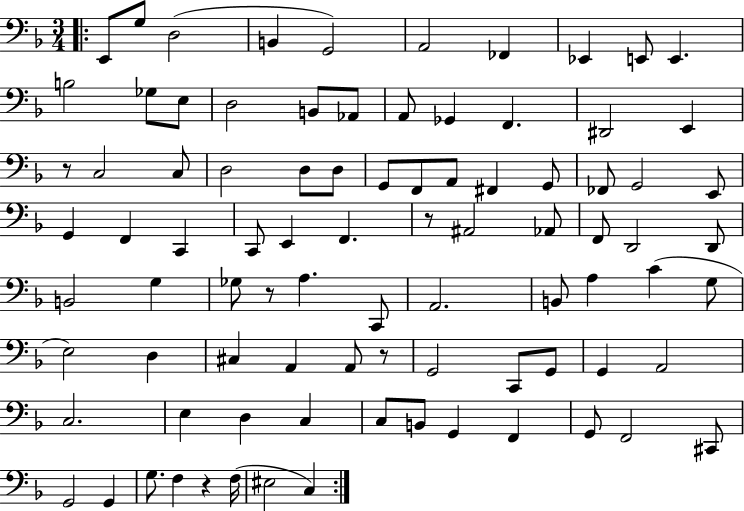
E2/e G3/e D3/h B2/q G2/h A2/h Fb2/q Eb2/q E2/e E2/q. B3/h Gb3/e E3/e D3/h B2/e Ab2/e A2/e Gb2/q F2/q. D#2/h E2/q R/e C3/h C3/e D3/h D3/e D3/e G2/e F2/e A2/e F#2/q G2/e Fb2/e G2/h E2/e G2/q F2/q C2/q C2/e E2/q F2/q. R/e A#2/h Ab2/e F2/e D2/h D2/e B2/h G3/q Gb3/e R/e A3/q. C2/e A2/h. B2/e A3/q C4/q G3/e E3/h D3/q C#3/q A2/q A2/e R/e G2/h C2/e G2/e G2/q A2/h C3/h. E3/q D3/q C3/q C3/e B2/e G2/q F2/q G2/e F2/h C#2/e G2/h G2/q G3/e. F3/q R/q F3/s E#3/h C3/q